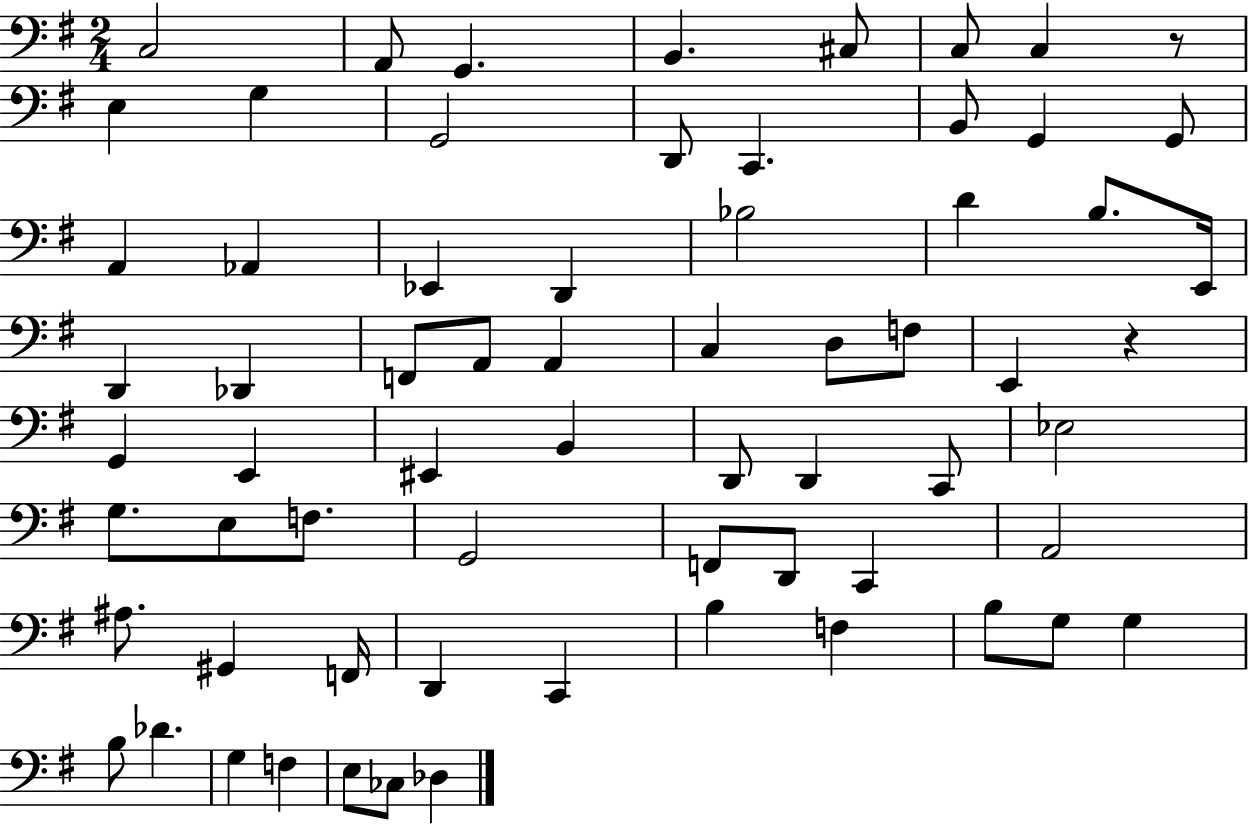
C3/h A2/e G2/q. B2/q. C#3/e C3/e C3/q R/e E3/q G3/q G2/h D2/e C2/q. B2/e G2/q G2/e A2/q Ab2/q Eb2/q D2/q Bb3/h D4/q B3/e. E2/s D2/q Db2/q F2/e A2/e A2/q C3/q D3/e F3/e E2/q R/q G2/q E2/q E#2/q B2/q D2/e D2/q C2/e Eb3/h G3/e. E3/e F3/e. G2/h F2/e D2/e C2/q A2/h A#3/e. G#2/q F2/s D2/q C2/q B3/q F3/q B3/e G3/e G3/q B3/e Db4/q. G3/q F3/q E3/e Cb3/e Db3/q